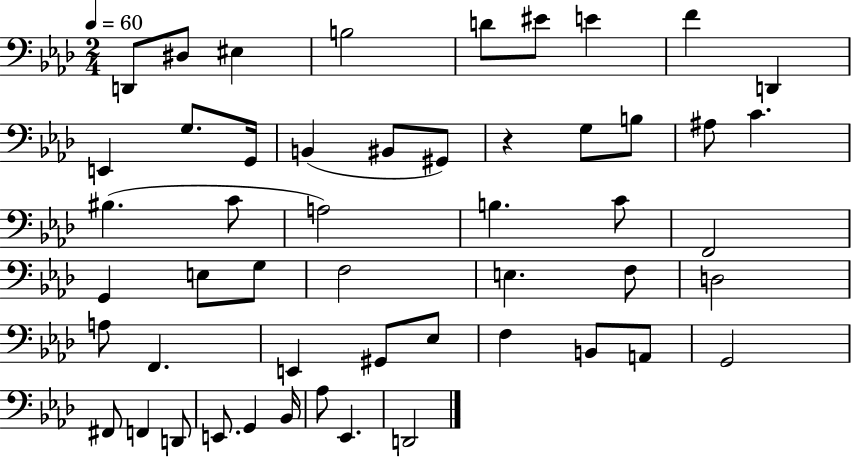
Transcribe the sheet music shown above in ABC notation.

X:1
T:
M:2/4
L:1/8
Q:1/4=60
K:Ab clef=bass
=D,, ^D, ^E,2 | =B,4 | =D ^E =E2 | F2 =D,,2 |
=E,,2 G,3/2 G,,/2 | (=B,,2 ^B,, ^G,,) | z2 G, =B, | ^A, C3 |
(^B,3 C | =A,4) | =B,3 C | F,,4 |
G,,2 =E, G, | F,4 | =E,3 F, | =D,4 |
=A, F,,3 | =E,,2 ^G,, _E, | F,2 =B,, =A,, | G,,4 |
^F,, =F,,2 =D,, | =E,,3/2 G,,2 B,,/2 | A, E,,3 | =D,,4 |]